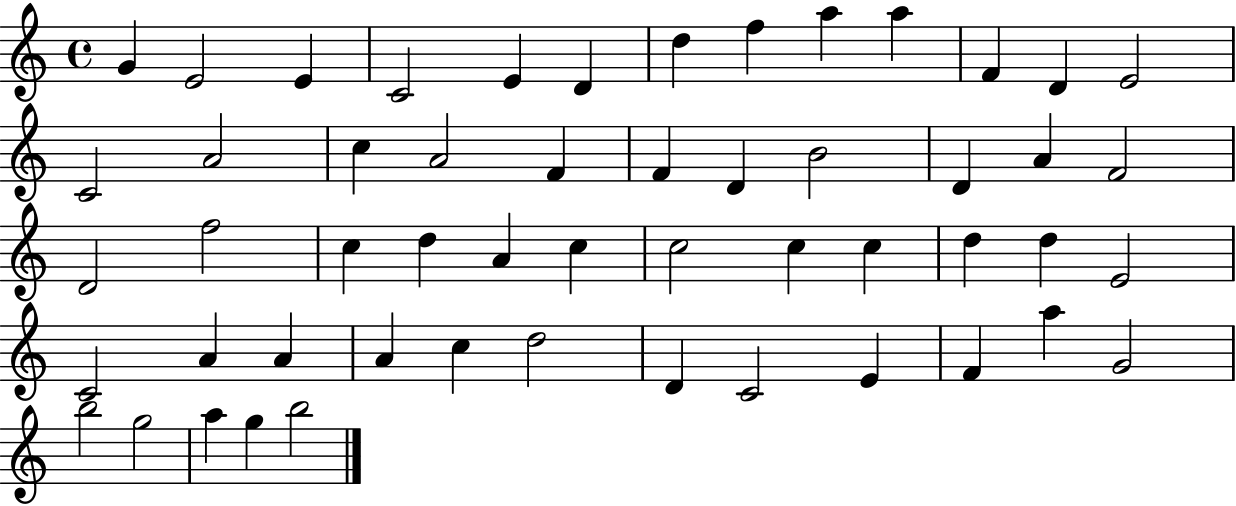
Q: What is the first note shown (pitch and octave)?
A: G4